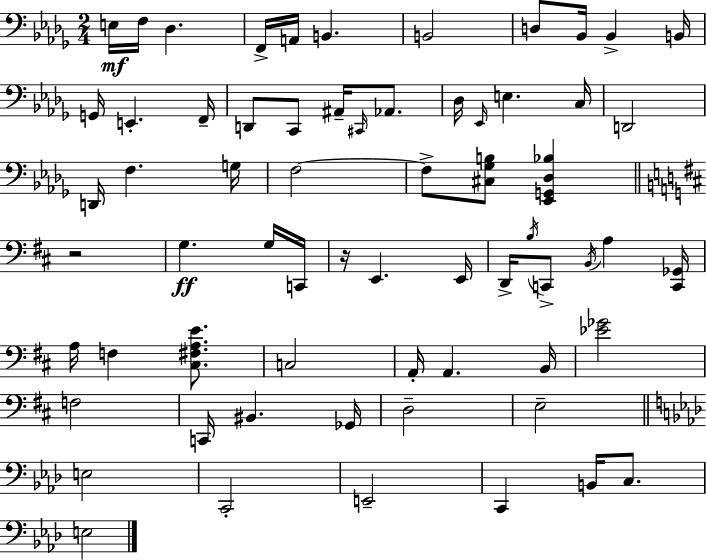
E3/s F3/s Db3/q. F2/s A2/s B2/q. B2/h D3/e Bb2/s Bb2/q B2/s G2/s E2/q. F2/s D2/e C2/e A#2/s {C#2/s} Ab2/e. Db3/s {Eb2/s} E3/q. C3/s D2/h D2/s F3/q. G3/s F3/h F3/e [C#3,Gb3,B3]/e [Eb2,G2,Db3,Bb3]/q R/h G3/q. G3/s C2/s R/s E2/q. E2/s D2/s {B3/s} C2/e {B2/s} A3/q [C2,Gb2]/s A3/s F3/q [C#3,F#3,A3,E4]/e. C3/h A2/s A2/q. B2/s [Eb4,Gb4]/h F3/h C2/s B#2/q. Gb2/s D3/h E3/h E3/h C2/h E2/h C2/q B2/s C3/e. E3/h